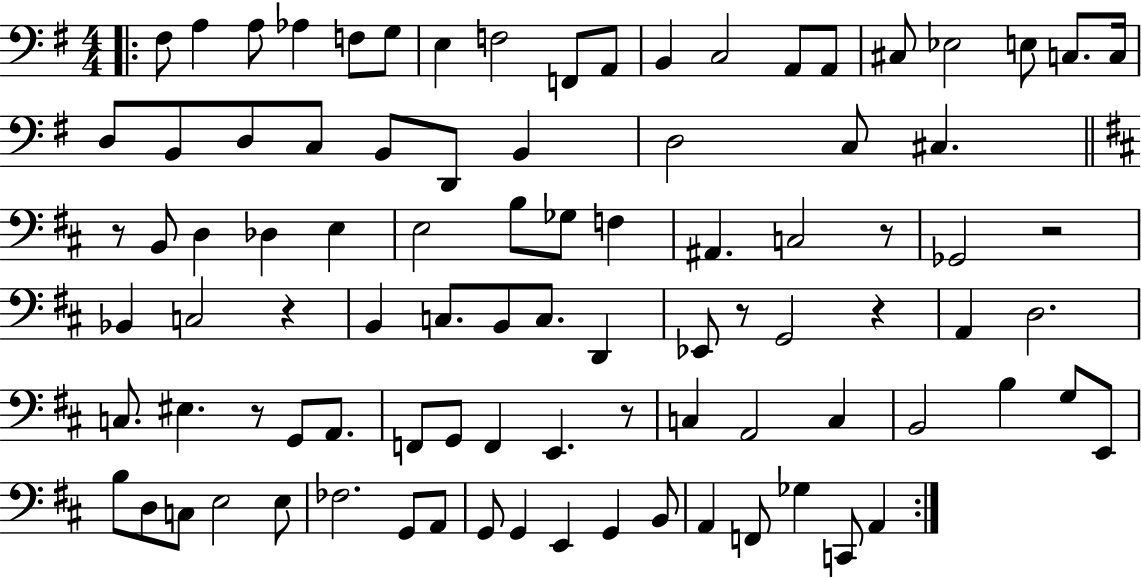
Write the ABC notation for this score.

X:1
T:
M:4/4
L:1/8
K:G clef=bass
|: F, A,2 A, _A,2 =F, G, | E,2 =F,4 =F,, A,, | B,,2 C,4 A,, A,, | ^C, _E,4 =E, =C,3/2 =C,/2 |
D, B,, D, C, B,, D,, B,,2 | D,4 C, ^C,3 ||
K:D clef=bass
z B,, D,2 _D,2 E,2 | E,4 B, _G, =F,2 | ^A,,3 =C,4 z | _G,,4 z4 |
_B,,2 =C,4 z2 | B,,2 =C,3/2 B,, =C,3/2 D,,2 | _E,, z G,,4 z2 | A,,2 D,6 |
=C,3/2 ^E,3 z G,, A,,3/2 | =F,, G,, =F,,2 E,,3 z | =C,2 A,,4 =C,2 | B,,4 B,2 G, E,, |
B, D, =C, E,4 E, | _F,6 G,, A,, | G,, G,,2 E,,2 G,,2 B,, | A,,2 =F,, _G,2 =C,, A,,2 :|